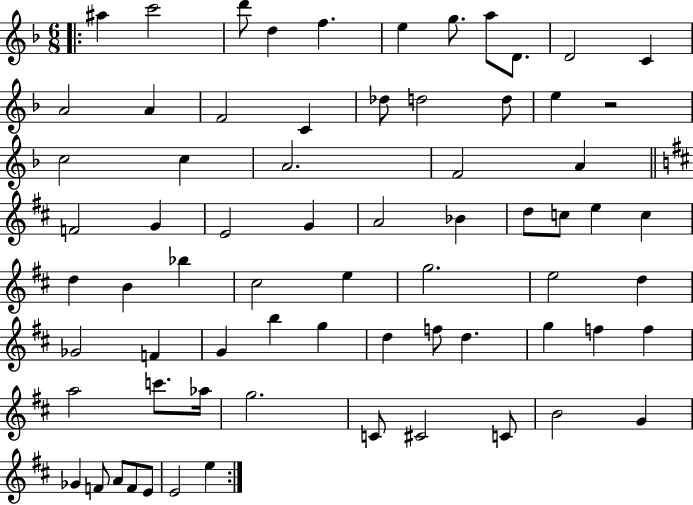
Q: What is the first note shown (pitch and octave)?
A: A#5